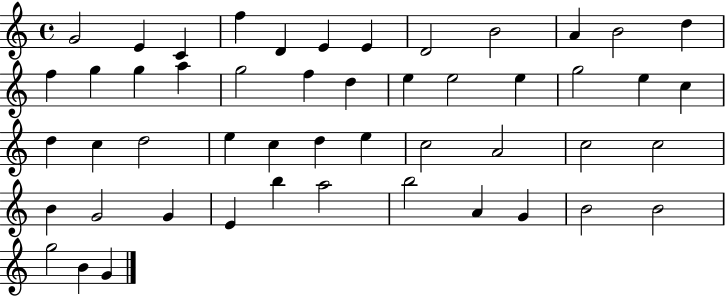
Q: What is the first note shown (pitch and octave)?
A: G4